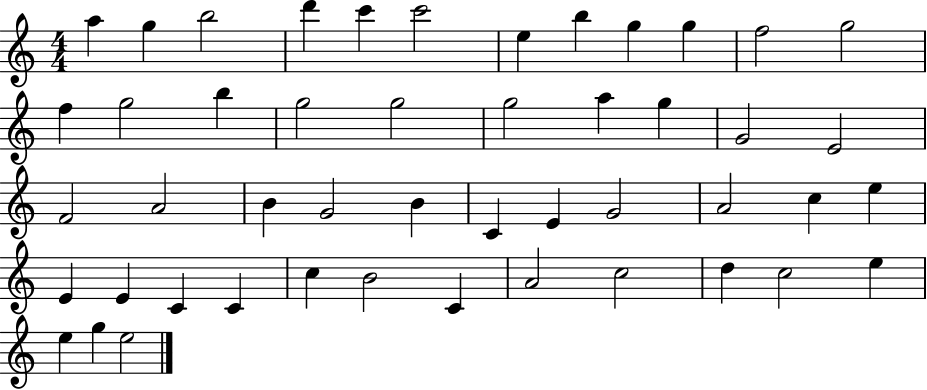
X:1
T:
M:4/4
L:1/8
K:C
a2 g2 b4 | d'2 c'2 c'4 | e2 b2 g2 g2 | f4 g4 |
f2 g4 b2 | g4 g4 | g4 a2 g2 | G4 E4 |
F4 A4 | B2 G4 B2 | C2 E2 G4 | A4 c2 e2 |
E2 E2 C2 C2 | c2 B4 C2 | A4 c4 | d2 c4 e2 |
e2 g2 e4 |]